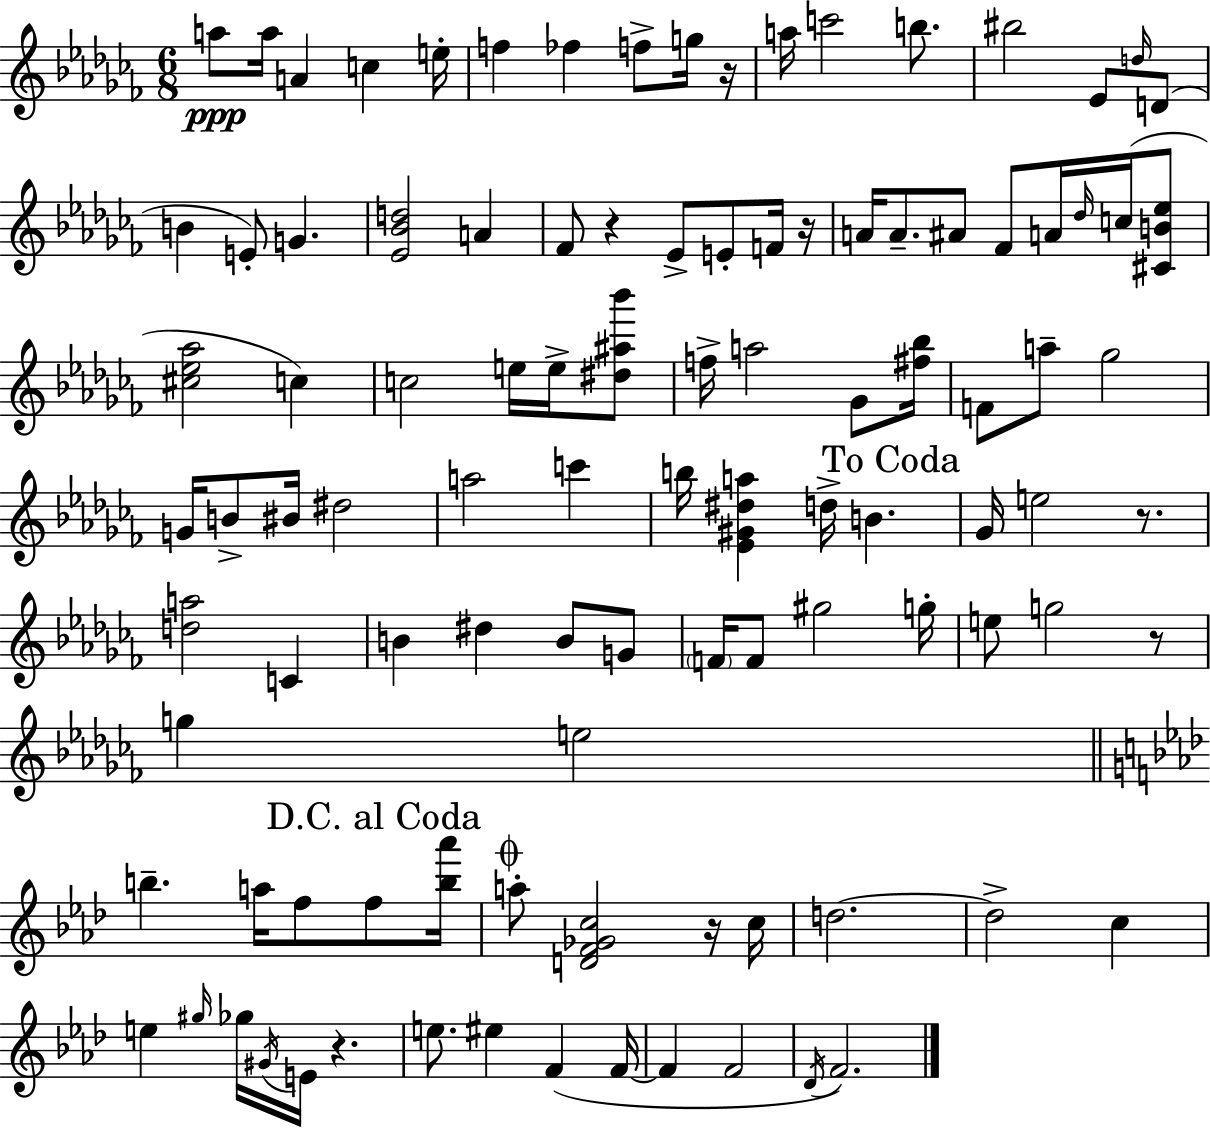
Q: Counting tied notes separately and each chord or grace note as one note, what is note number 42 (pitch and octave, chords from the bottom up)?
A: Gb4